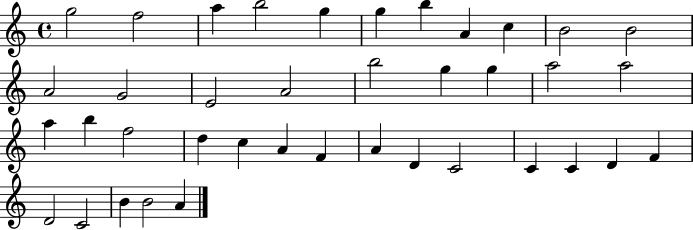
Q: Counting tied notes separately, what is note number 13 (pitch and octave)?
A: G4